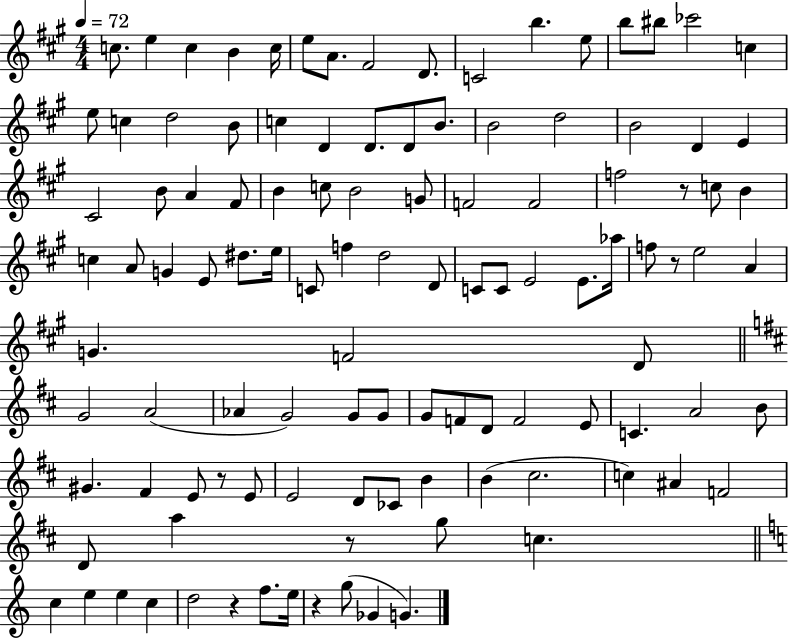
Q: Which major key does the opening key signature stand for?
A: A major